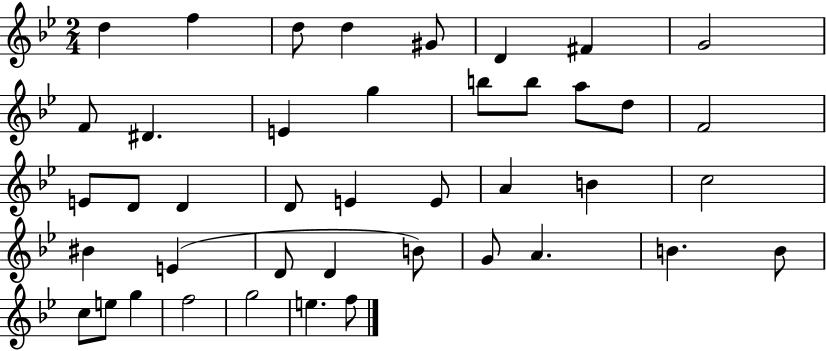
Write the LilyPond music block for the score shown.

{
  \clef treble
  \numericTimeSignature
  \time 2/4
  \key bes \major
  d''4 f''4 | d''8 d''4 gis'8 | d'4 fis'4 | g'2 | \break f'8 dis'4. | e'4 g''4 | b''8 b''8 a''8 d''8 | f'2 | \break e'8 d'8 d'4 | d'8 e'4 e'8 | a'4 b'4 | c''2 | \break bis'4 e'4( | d'8 d'4 b'8) | g'8 a'4. | b'4. b'8 | \break c''8 e''8 g''4 | f''2 | g''2 | e''4. f''8 | \break \bar "|."
}